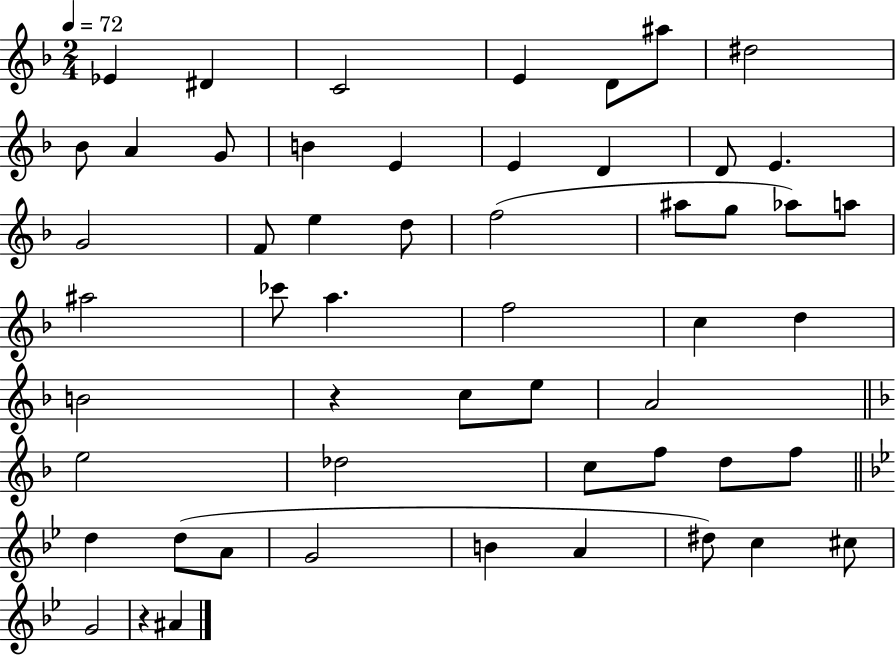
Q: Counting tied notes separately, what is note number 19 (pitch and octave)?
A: E5